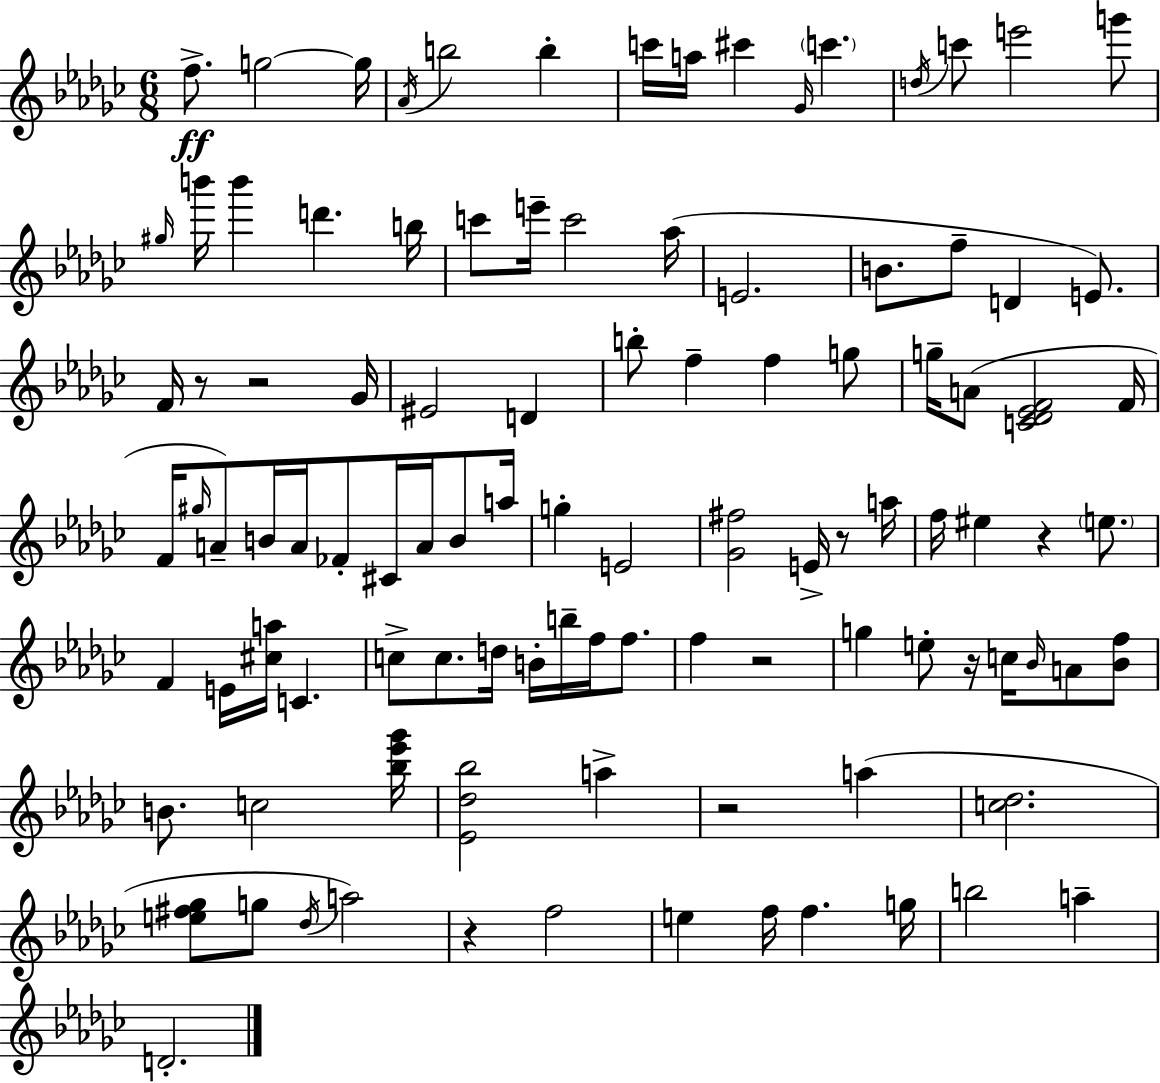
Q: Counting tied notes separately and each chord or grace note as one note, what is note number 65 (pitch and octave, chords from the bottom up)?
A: C5